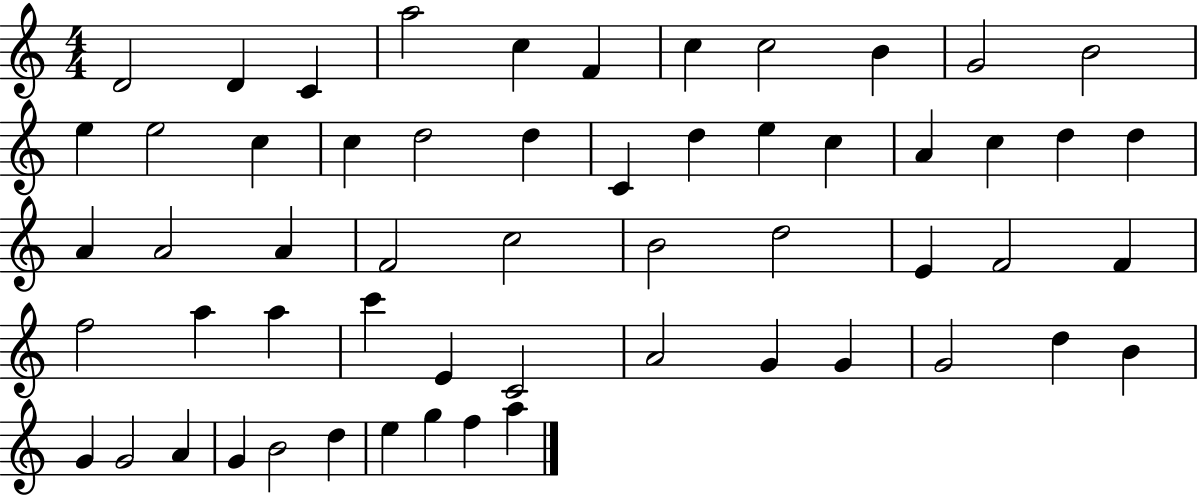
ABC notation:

X:1
T:
M:4/4
L:1/8
K:C
D4 D2 C2 | a4 c2 F2 | c2 c4 B2 | G4 B4 |
e2 e4 c2 | c2 d4 d2 | C2 d2 e2 c2 | A2 c2 d2 d2 |
A2 A4 A2 | F4 c4 | B4 d4 | E2 F4 F2 |
f4 a2 a2 | c'2 E2 C4 | A4 G2 G2 | G4 d2 B2 |
G2 G4 A2 | G2 B4 d2 | e2 g2 f2 a2 |]